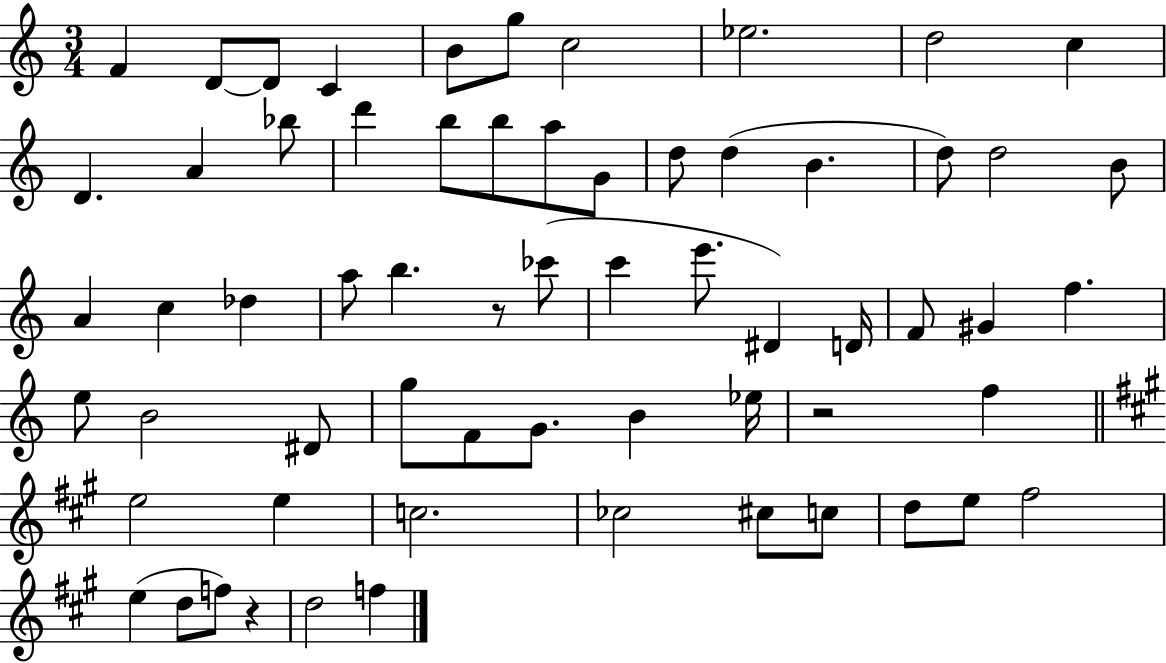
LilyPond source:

{
  \clef treble
  \numericTimeSignature
  \time 3/4
  \key c \major
  f'4 d'8~ d'8 c'4 | b'8 g''8 c''2 | ees''2. | d''2 c''4 | \break d'4. a'4 bes''8 | d'''4 b''8 b''8 a''8 g'8 | d''8 d''4( b'4. | d''8) d''2 b'8 | \break a'4 c''4 des''4 | a''8 b''4. r8 ces'''8( | c'''4 e'''8. dis'4) d'16 | f'8 gis'4 f''4. | \break e''8 b'2 dis'8 | g''8 f'8 g'8. b'4 ees''16 | r2 f''4 | \bar "||" \break \key a \major e''2 e''4 | c''2. | ces''2 cis''8 c''8 | d''8 e''8 fis''2 | \break e''4( d''8 f''8) r4 | d''2 f''4 | \bar "|."
}